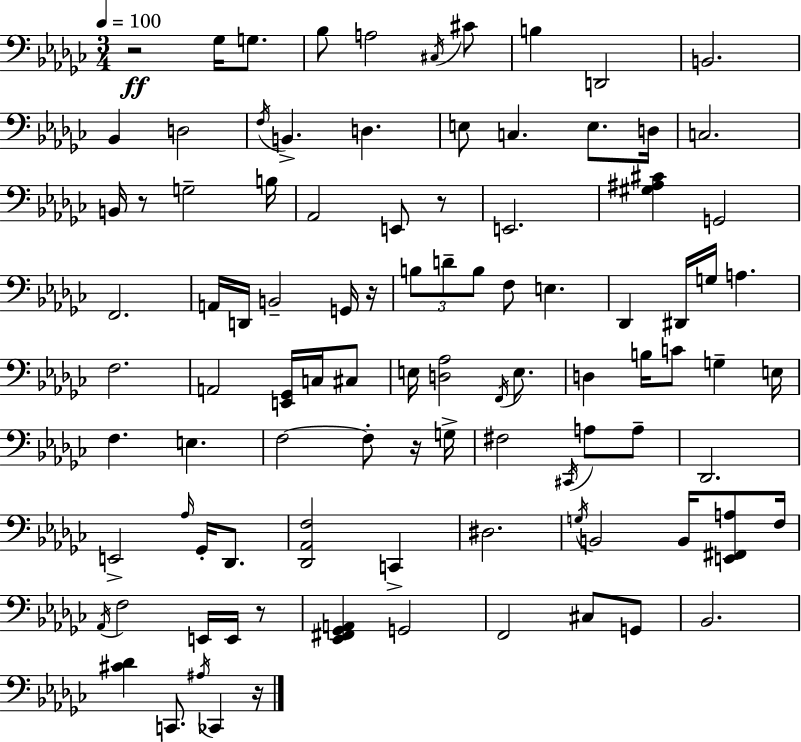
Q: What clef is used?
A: bass